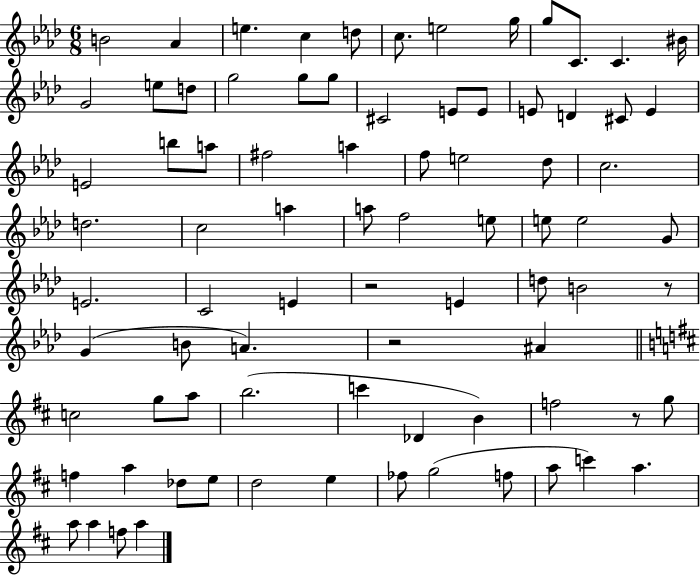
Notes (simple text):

B4/h Ab4/q E5/q. C5/q D5/e C5/e. E5/h G5/s G5/e C4/e. C4/q. B#4/s G4/h E5/e D5/e G5/h G5/e G5/e C#4/h E4/e E4/e E4/e D4/q C#4/e E4/q E4/h B5/e A5/e F#5/h A5/q F5/e E5/h Db5/e C5/h. D5/h. C5/h A5/q A5/e F5/h E5/e E5/e E5/h G4/e E4/h. C4/h E4/q R/h E4/q D5/e B4/h R/e G4/q B4/e A4/q. R/h A#4/q C5/h G5/e A5/e B5/h. C6/q Db4/q B4/q F5/h R/e G5/e F5/q A5/q Db5/e E5/e D5/h E5/q Fb5/e G5/h F5/e A5/e C6/q A5/q. A5/e A5/q F5/e A5/q